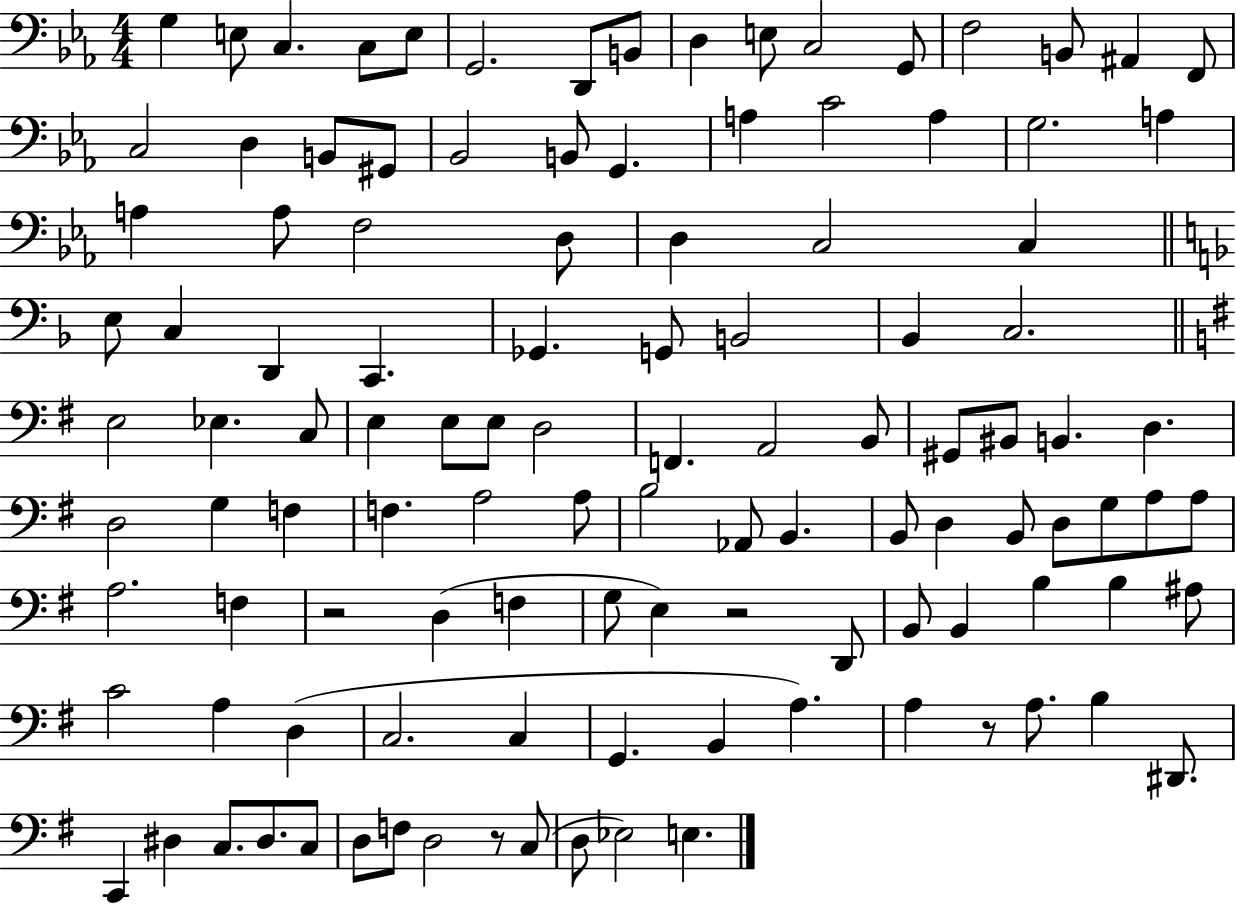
G3/q E3/e C3/q. C3/e E3/e G2/h. D2/e B2/e D3/q E3/e C3/h G2/e F3/h B2/e A#2/q F2/e C3/h D3/q B2/e G#2/e Bb2/h B2/e G2/q. A3/q C4/h A3/q G3/h. A3/q A3/q A3/e F3/h D3/e D3/q C3/h C3/q E3/e C3/q D2/q C2/q. Gb2/q. G2/e B2/h Bb2/q C3/h. E3/h Eb3/q. C3/e E3/q E3/e E3/e D3/h F2/q. A2/h B2/e G#2/e B#2/e B2/q. D3/q. D3/h G3/q F3/q F3/q. A3/h A3/e B3/h Ab2/e B2/q. B2/e D3/q B2/e D3/e G3/e A3/e A3/e A3/h. F3/q R/h D3/q F3/q G3/e E3/q R/h D2/e B2/e B2/q B3/q B3/q A#3/e C4/h A3/q D3/q C3/h. C3/q G2/q. B2/q A3/q. A3/q R/e A3/e. B3/q D#2/e. C2/q D#3/q C3/e. D#3/e. C3/e D3/e F3/e D3/h R/e C3/e D3/e Eb3/h E3/q.